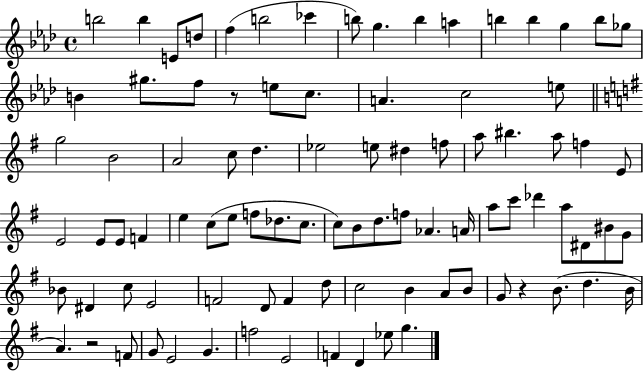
{
  \clef treble
  \time 4/4
  \defaultTimeSignature
  \key aes \major
  b''2 b''4 e'8 d''8 | f''4( b''2 ces'''4 | b''8) g''4. b''4 a''4 | b''4 b''4 g''4 b''8 ges''8 | \break b'4 gis''8. f''8 r8 e''8 c''8. | a'4. c''2 e''8 | \bar "||" \break \key e \minor g''2 b'2 | a'2 c''8 d''4. | ees''2 e''8 dis''4 f''8 | a''8 bis''4. a''8 f''4 e'8 | \break e'2 e'8 e'8 f'4 | e''4 c''8( e''8 f''8 des''8. c''8. | c''8) b'8 d''8. f''8 aes'4. a'16 | a''8 c'''8 des'''4 a''8 dis'8 bis'8 g'8 | \break bes'8 dis'4 c''8 e'2 | f'2 d'8 f'4 d''8 | c''2 b'4 a'8 b'8 | g'8 r4 b'8.( d''4. b'16 | \break a'4.) r2 f'8 | g'8 e'2 g'4. | f''2 e'2 | f'4 d'4 ees''8 g''4. | \break \bar "|."
}